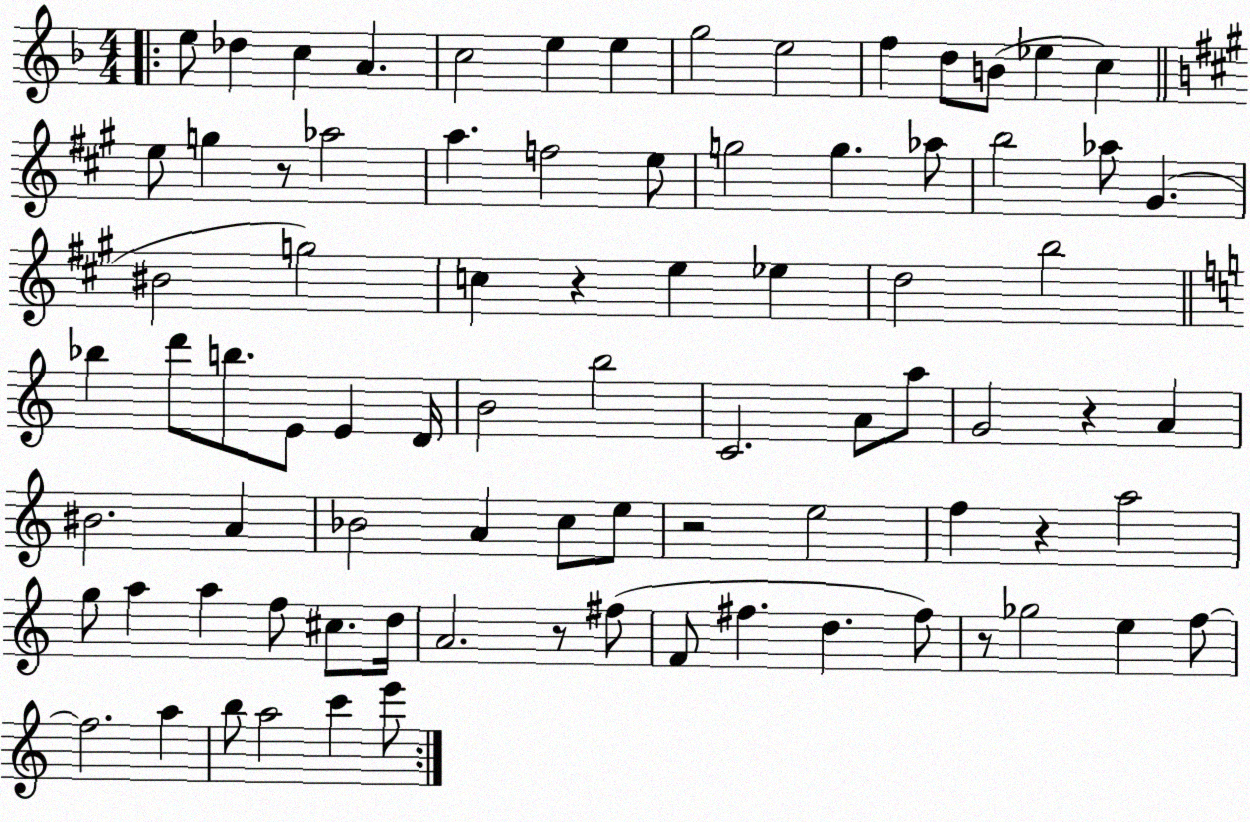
X:1
T:
M:4/4
L:1/8
K:F
|: e _d2 c2 A3 | c4 e2 e2 | g4 e4 | f2 d (=B _e2 c2) ||
K:A
e =g2 z _a4 | a3 =f4 e | =g4 =g3 _a | b4 _a (G3 |
^B4 =g4) | =c2 z2 e2 _e2 | d4 b4 ||
K:C
_b2 d' =b3/2 E E2 D/2 | B4 b4 | C6 A a | G4 z2 A2 |
^B6 A2 | _B4 A2 c e | z4 e4 | f2 z2 a4 |
g a2 a2 f ^c3/2 d/2 | A6 z (^f | F ^f3 d3 ^f) | z _g4 e2 f- |
f6 a2 | b a4 c'2 e' :|